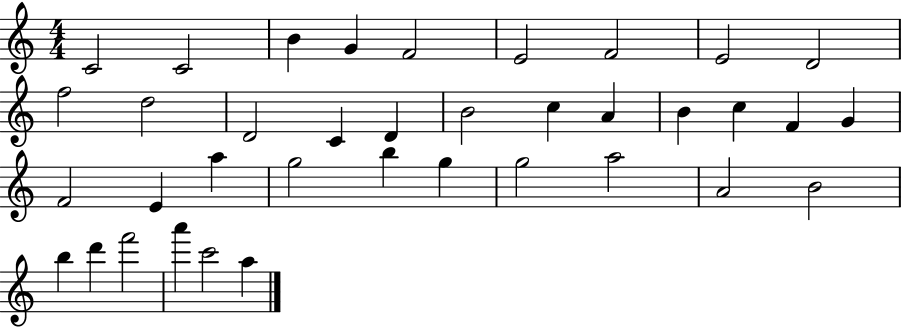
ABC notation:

X:1
T:
M:4/4
L:1/8
K:C
C4 C4 | B2 G2 F4 | E4 F4 | E4 D4 |
f4 d4 | D4 C2 D2 | B4 c2 A2 | B2 c2 F2 G2 |
F4 E2 a2 | g4 b2 g2 | g4 a4 | A4 B4 |
b2 d'2 f'4 | a'2 c'4 a2 |]